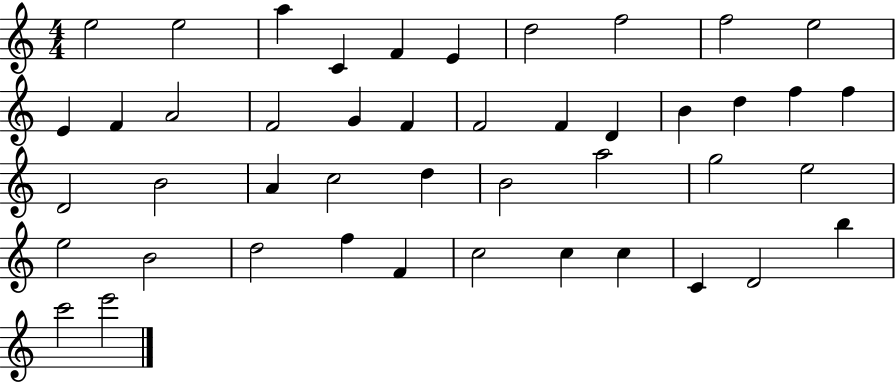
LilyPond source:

{
  \clef treble
  \numericTimeSignature
  \time 4/4
  \key c \major
  e''2 e''2 | a''4 c'4 f'4 e'4 | d''2 f''2 | f''2 e''2 | \break e'4 f'4 a'2 | f'2 g'4 f'4 | f'2 f'4 d'4 | b'4 d''4 f''4 f''4 | \break d'2 b'2 | a'4 c''2 d''4 | b'2 a''2 | g''2 e''2 | \break e''2 b'2 | d''2 f''4 f'4 | c''2 c''4 c''4 | c'4 d'2 b''4 | \break c'''2 e'''2 | \bar "|."
}